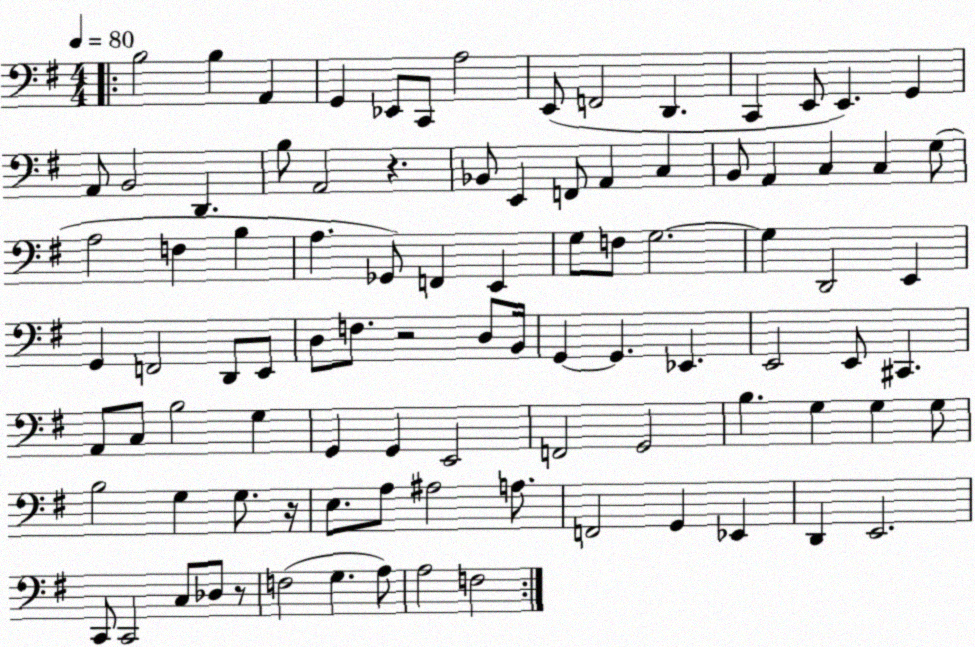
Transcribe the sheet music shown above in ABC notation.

X:1
T:
M:4/4
L:1/8
Q:1/4=80
K:G clef=bass
|: B,4 B,2 A,,2 | G,,2 _E,, C,, A,4 | (E,, =F,,4 D,,3 | C,,2 E,, E,,3) G,,2 |
A,, B,,4 D,,3 | B, A,,4 z3 | _B,, E,,2 =F,, A,,2 C,2 | B,, A,,2 C,2 C,2 (G, |
A,4 =F,2 B,2 | A,3 _G,,) =F,,2 E,,2 | G, =F, G,6- | G,2 D,,4 E,,2 |
G,,2 =F,,4 D,, E,, | D, =F,3/2 z4 D, B,,/2 | G,,2- G,,3 _E,,3 | E,,4 E,, ^C,,3 |
A,, C, B,4 G,2 | G,,2 G,,2 E,,4 | =F,,4 G,,4 | B,3 G,2 G,2 G, |
B,4 G,2 G,3/2 z/2 | E,3/2 A, ^A,4 =A,3/2 | =F,,4 G,,2 _E,,2 | D,,2 E,,6 |
C,, C,,4 C, _D, z | (=F,4 G,3 A,) | A,4 =F,4 :|